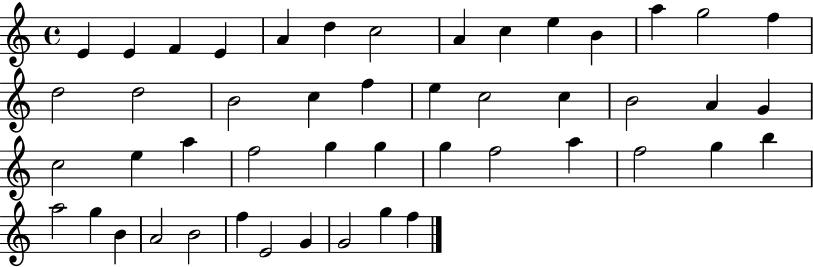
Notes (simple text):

E4/q E4/q F4/q E4/q A4/q D5/q C5/h A4/q C5/q E5/q B4/q A5/q G5/h F5/q D5/h D5/h B4/h C5/q F5/q E5/q C5/h C5/q B4/h A4/q G4/q C5/h E5/q A5/q F5/h G5/q G5/q G5/q F5/h A5/q F5/h G5/q B5/q A5/h G5/q B4/q A4/h B4/h F5/q E4/h G4/q G4/h G5/q F5/q